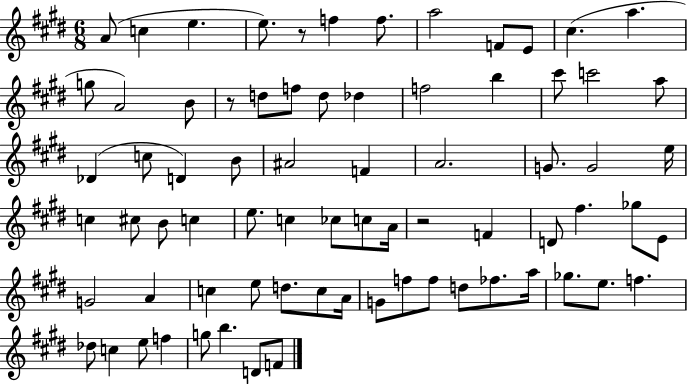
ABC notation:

X:1
T:
M:6/8
L:1/8
K:E
(A =c2 e3 | e3/2) z =f2 =f3/2 | a4 =F E | (c3 a3 |
=g A4) B | z =d =f =d _d2 | =f4 b2 | c' =c'4 a |
(_D2 =c =D2) B | ^A4 =F2 | A6 | =G3/2 =G4 e/2 |
=c2 ^c B =c2 | e3/2 =c2 _c =c A/2 | z4 =F2 | =D f3 _g E |
=G4 A2 | =c2 e =d3/2 =c A/2 | =G =f =f =d _f3/2 a/2 | _g3/2 e3/2 =f3 |
_d =c2 e =f2 | =g b3 =D =F |]